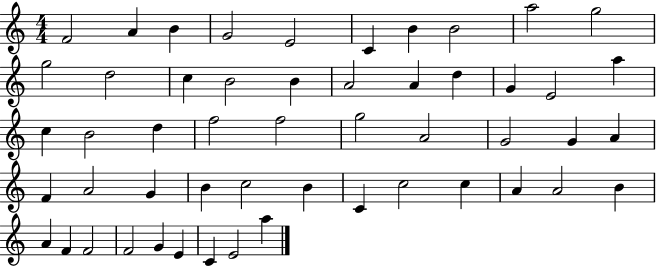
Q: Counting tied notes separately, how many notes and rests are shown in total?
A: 52